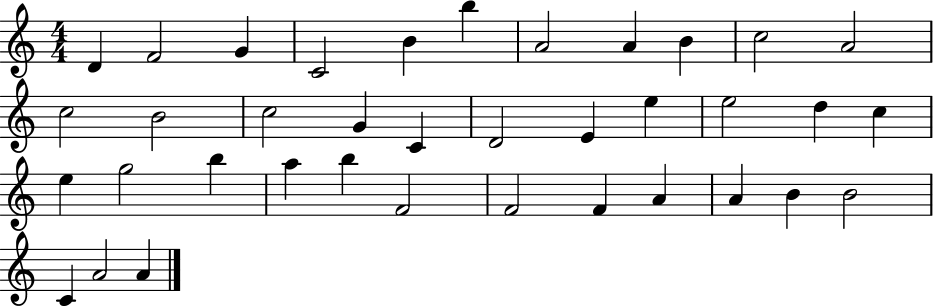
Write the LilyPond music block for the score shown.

{
  \clef treble
  \numericTimeSignature
  \time 4/4
  \key c \major
  d'4 f'2 g'4 | c'2 b'4 b''4 | a'2 a'4 b'4 | c''2 a'2 | \break c''2 b'2 | c''2 g'4 c'4 | d'2 e'4 e''4 | e''2 d''4 c''4 | \break e''4 g''2 b''4 | a''4 b''4 f'2 | f'2 f'4 a'4 | a'4 b'4 b'2 | \break c'4 a'2 a'4 | \bar "|."
}